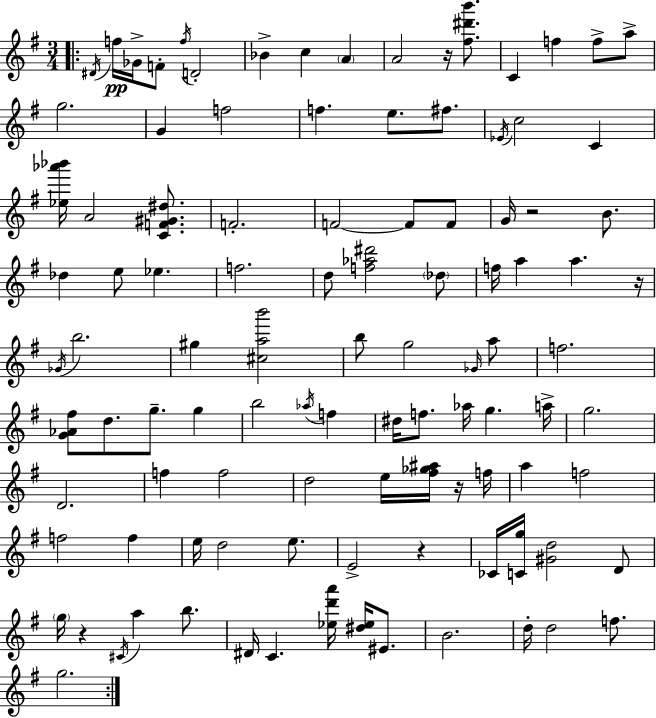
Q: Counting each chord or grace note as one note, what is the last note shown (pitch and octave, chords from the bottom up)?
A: G5